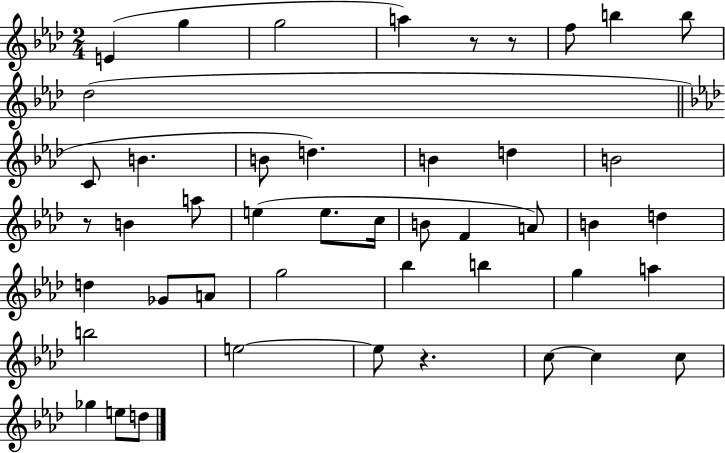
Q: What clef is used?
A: treble